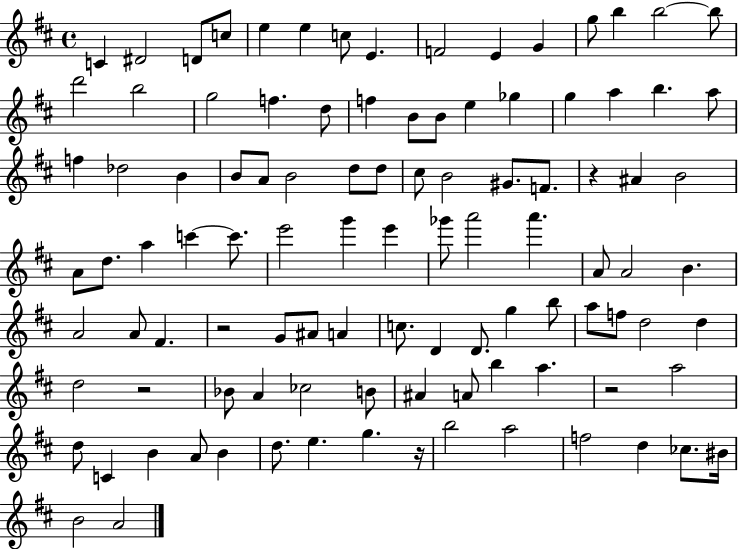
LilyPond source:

{
  \clef treble
  \time 4/4
  \defaultTimeSignature
  \key d \major
  c'4 dis'2 d'8 c''8 | e''4 e''4 c''8 e'4. | f'2 e'4 g'4 | g''8 b''4 b''2~ b''8 | \break d'''2 b''2 | g''2 f''4. d''8 | f''4 b'8 b'8 e''4 ges''4 | g''4 a''4 b''4. a''8 | \break f''4 des''2 b'4 | b'8 a'8 b'2 d''8 d''8 | cis''8 b'2 gis'8. f'8. | r4 ais'4 b'2 | \break a'8 d''8. a''4 c'''4~ c'''8. | e'''2 g'''4 e'''4 | ges'''8 a'''2 a'''4. | a'8 a'2 b'4. | \break a'2 a'8 fis'4. | r2 g'8 ais'8 a'4 | c''8. d'4 d'8. g''4 b''8 | a''8 f''8 d''2 d''4 | \break d''2 r2 | bes'8 a'4 ces''2 b'8 | ais'4 a'8 b''4 a''4. | r2 a''2 | \break d''8 c'4 b'4 a'8 b'4 | d''8. e''4. g''4. r16 | b''2 a''2 | f''2 d''4 ces''8. bis'16 | \break b'2 a'2 | \bar "|."
}